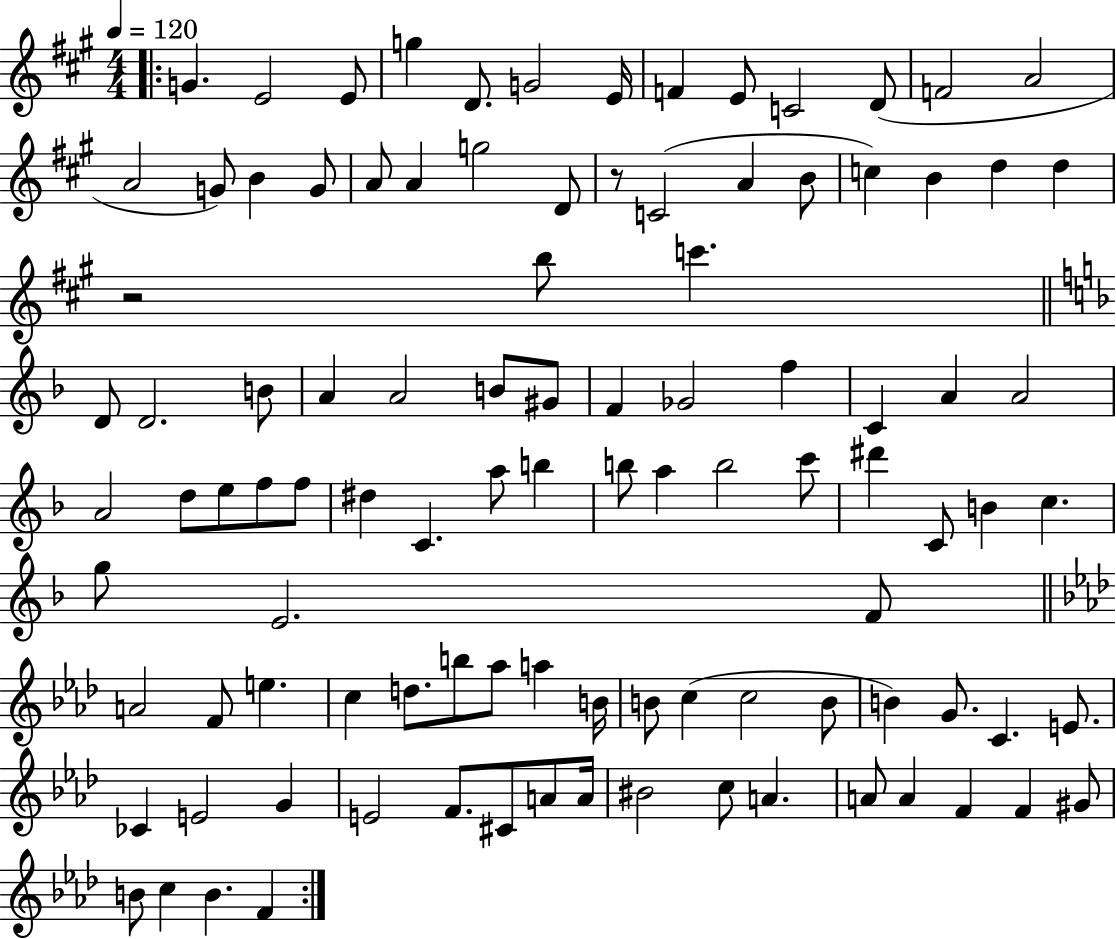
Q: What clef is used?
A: treble